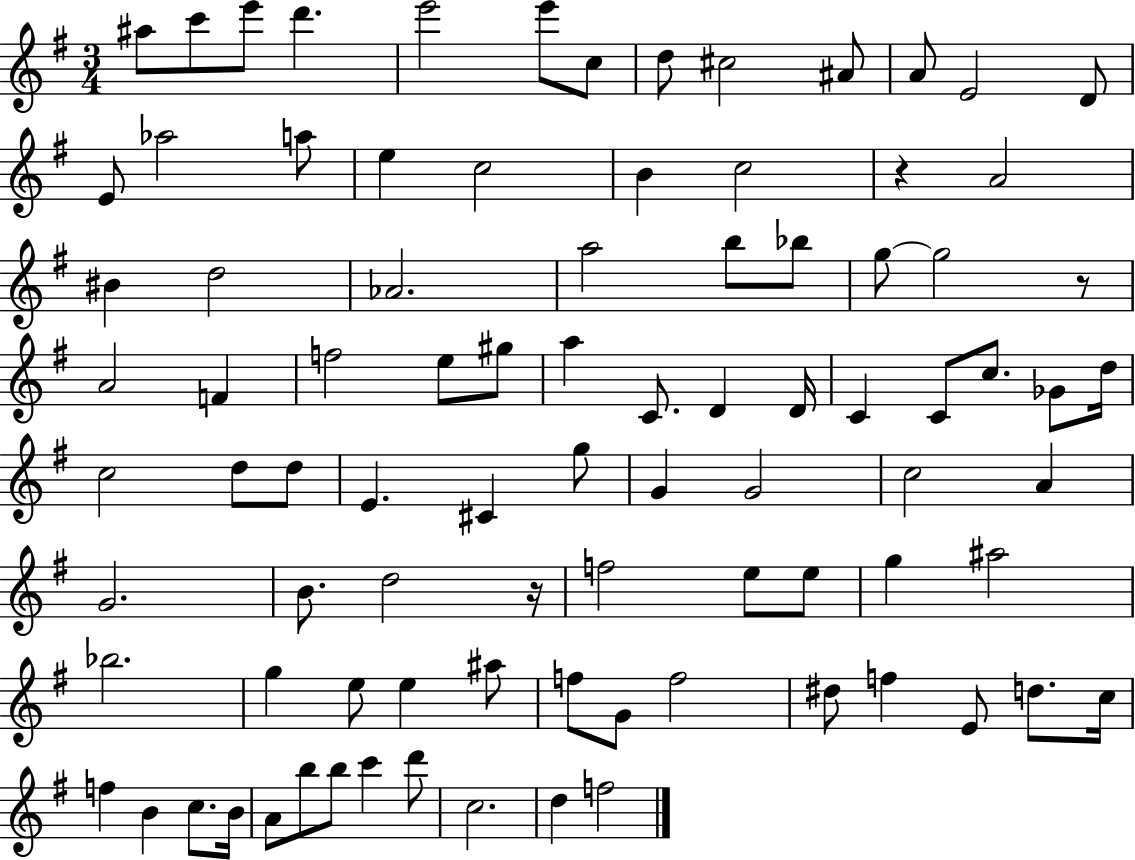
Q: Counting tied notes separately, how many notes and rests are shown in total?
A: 89